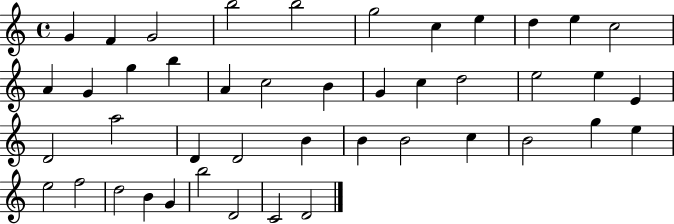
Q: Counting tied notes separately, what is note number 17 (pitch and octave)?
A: C5